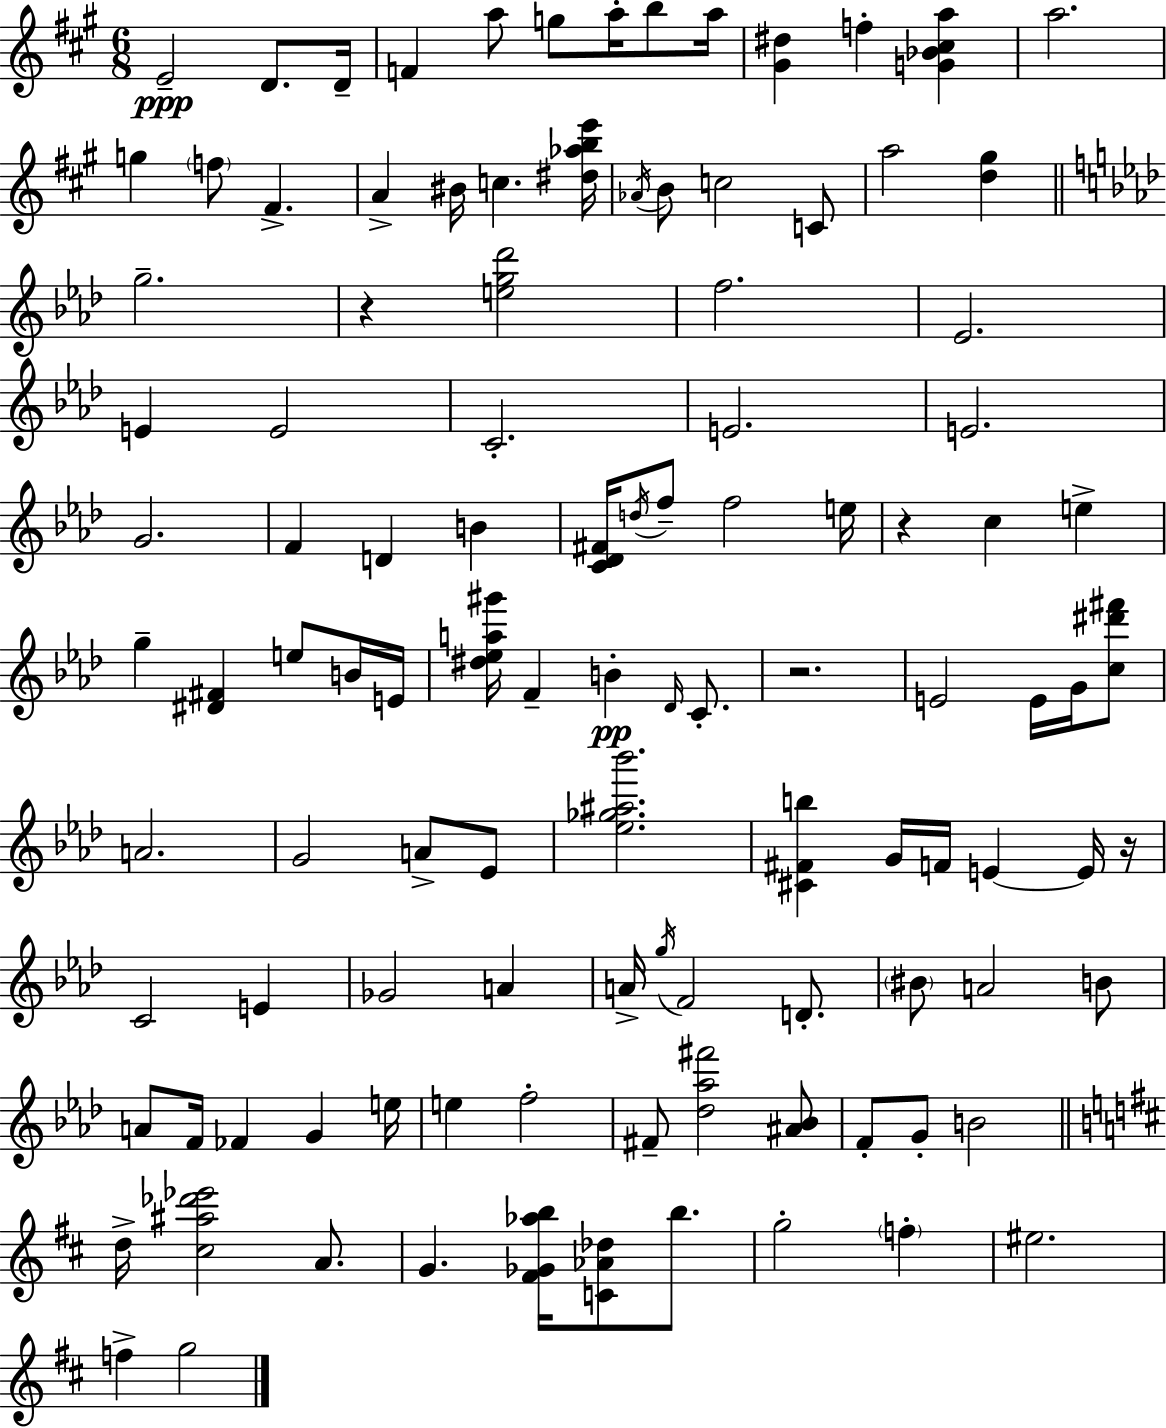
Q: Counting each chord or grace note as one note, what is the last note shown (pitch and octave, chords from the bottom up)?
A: G5